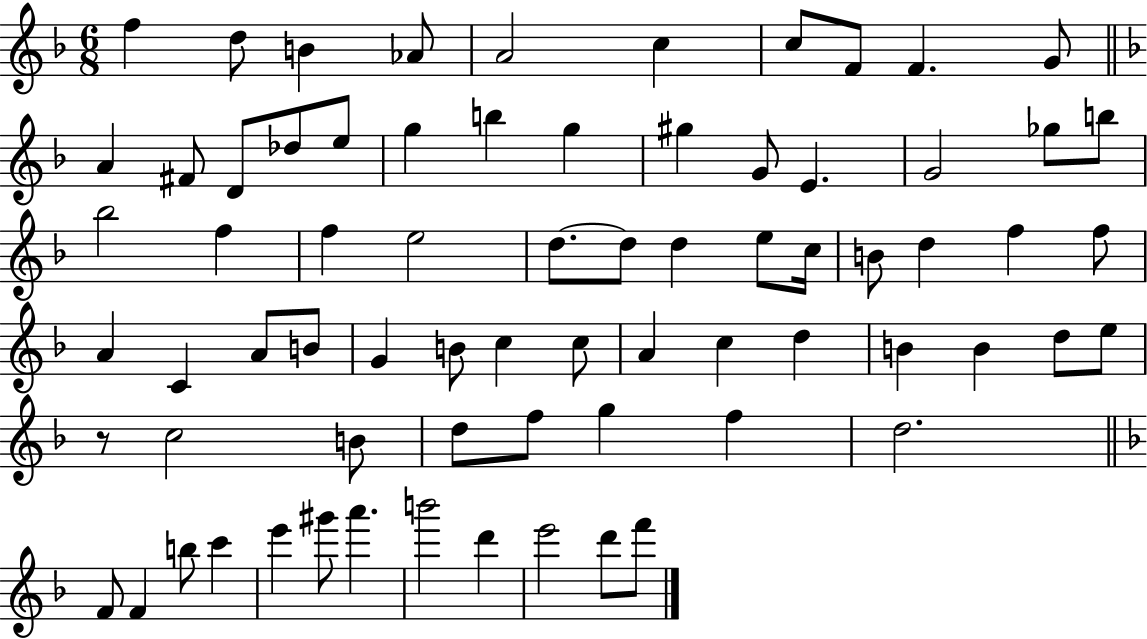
F5/q D5/e B4/q Ab4/e A4/h C5/q C5/e F4/e F4/q. G4/e A4/q F#4/e D4/e Db5/e E5/e G5/q B5/q G5/q G#5/q G4/e E4/q. G4/h Gb5/e B5/e Bb5/h F5/q F5/q E5/h D5/e. D5/e D5/q E5/e C5/s B4/e D5/q F5/q F5/e A4/q C4/q A4/e B4/e G4/q B4/e C5/q C5/e A4/q C5/q D5/q B4/q B4/q D5/e E5/e R/e C5/h B4/e D5/e F5/e G5/q F5/q D5/h. F4/e F4/q B5/e C6/q E6/q G#6/e A6/q. B6/h D6/q E6/h D6/e F6/e